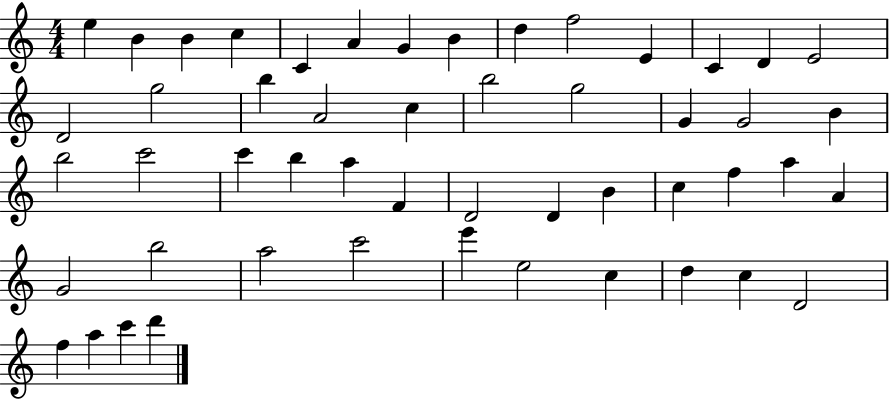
{
  \clef treble
  \numericTimeSignature
  \time 4/4
  \key c \major
  e''4 b'4 b'4 c''4 | c'4 a'4 g'4 b'4 | d''4 f''2 e'4 | c'4 d'4 e'2 | \break d'2 g''2 | b''4 a'2 c''4 | b''2 g''2 | g'4 g'2 b'4 | \break b''2 c'''2 | c'''4 b''4 a''4 f'4 | d'2 d'4 b'4 | c''4 f''4 a''4 a'4 | \break g'2 b''2 | a''2 c'''2 | e'''4 e''2 c''4 | d''4 c''4 d'2 | \break f''4 a''4 c'''4 d'''4 | \bar "|."
}